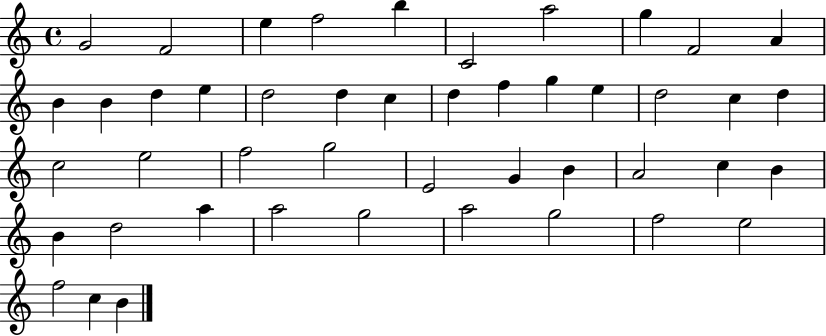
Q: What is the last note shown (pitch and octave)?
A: B4